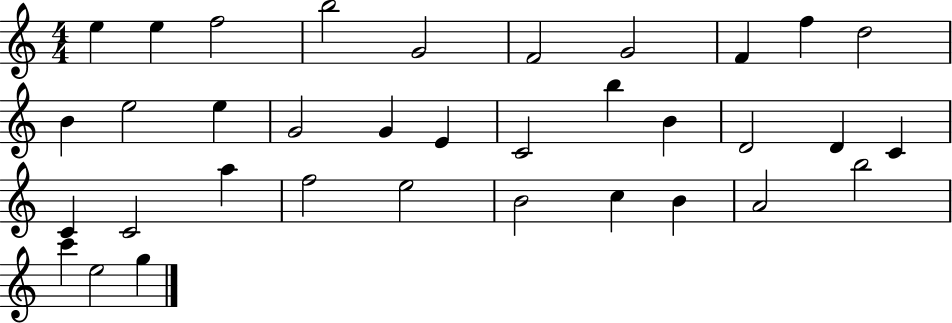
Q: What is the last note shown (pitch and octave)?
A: G5